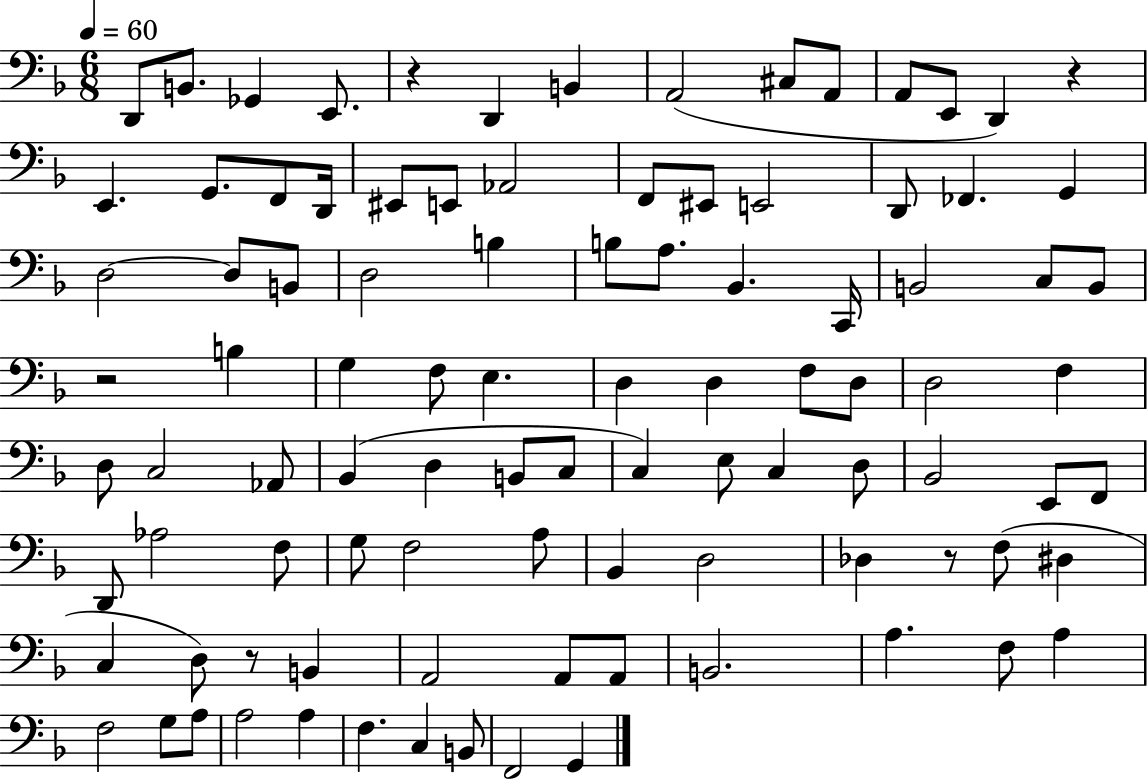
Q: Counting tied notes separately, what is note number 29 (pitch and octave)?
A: D3